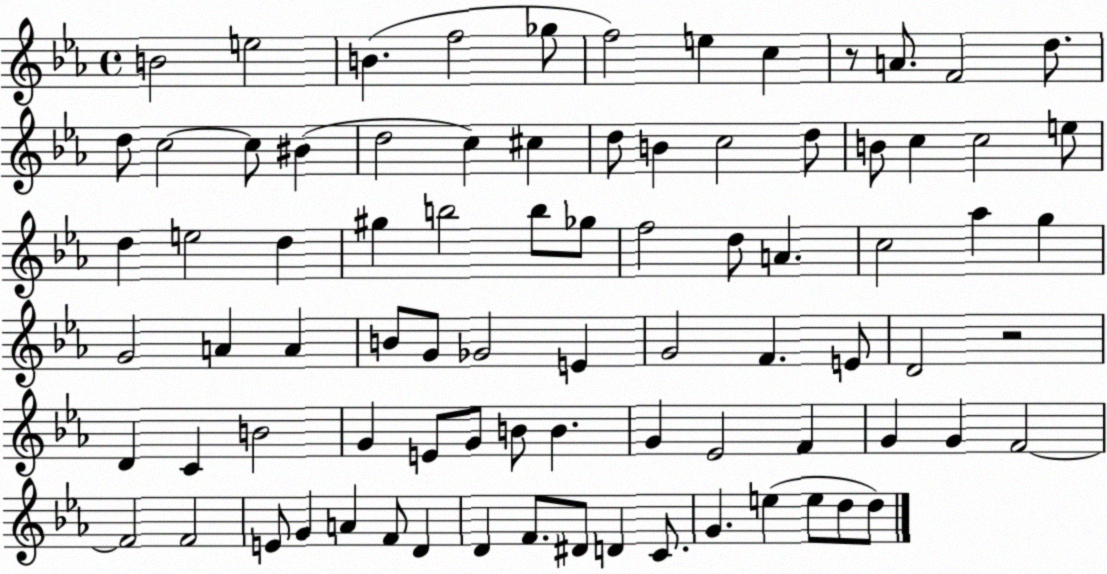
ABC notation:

X:1
T:
M:C
L:1/8
K:Eb
=B4 =e4 | (=B3 f4 _g | f4) =e2 c2 | z =A3/2 F4 d3/2 |
d c4- c (^B2 | d4 c2) ^c2 | d =B2 c4 d | =B c2 c4 =e |
d2 =e4 d2 | ^g2 =b4 =b _g | f4 d =A3 | c4 a2 g2 |
G4 =A2 =A2 | =B G _G4 =E2 | G4 F3 =E | D4 z4 |
D2 C2 =B4 | G2 =E G =B =B3 | G2 E4 F2 | G2 G2 F4- |
F4 F4 | =E G2 =A2 F D2 | D2 F3/2 ^D =D2 C3/2 | G3 (=e2 =e d d) |]